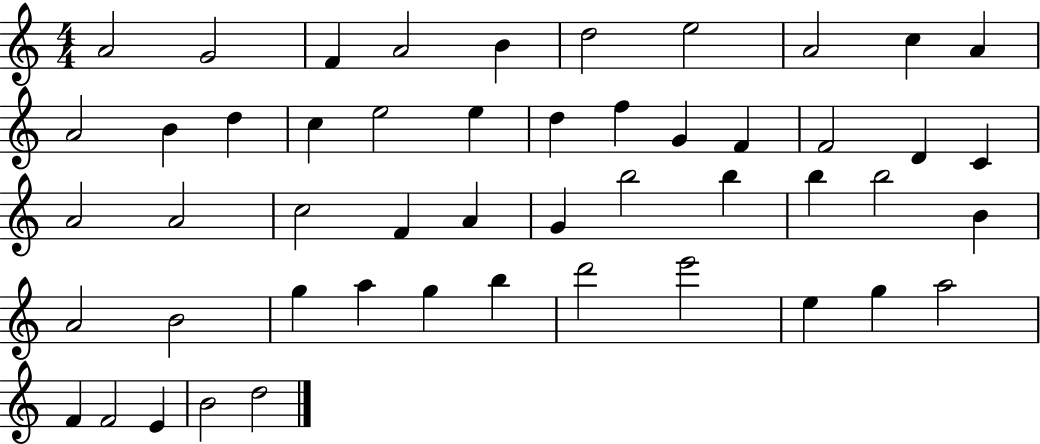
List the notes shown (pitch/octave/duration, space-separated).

A4/h G4/h F4/q A4/h B4/q D5/h E5/h A4/h C5/q A4/q A4/h B4/q D5/q C5/q E5/h E5/q D5/q F5/q G4/q F4/q F4/h D4/q C4/q A4/h A4/h C5/h F4/q A4/q G4/q B5/h B5/q B5/q B5/h B4/q A4/h B4/h G5/q A5/q G5/q B5/q D6/h E6/h E5/q G5/q A5/h F4/q F4/h E4/q B4/h D5/h